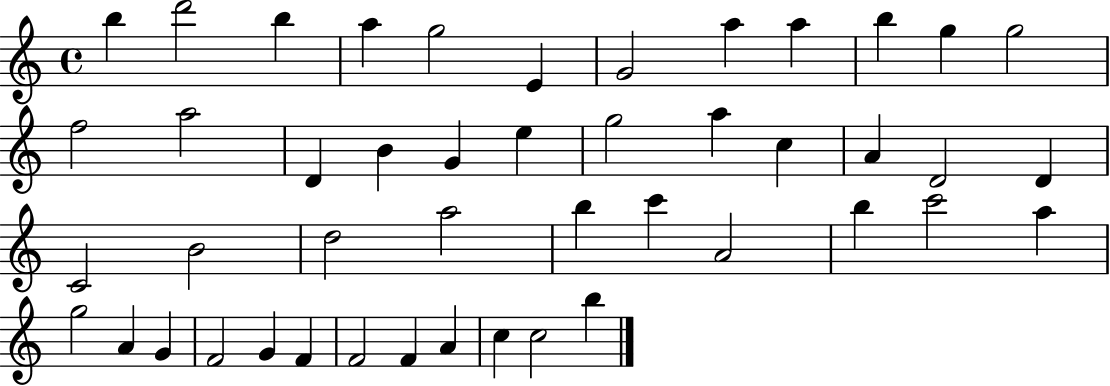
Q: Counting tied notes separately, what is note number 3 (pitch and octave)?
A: B5